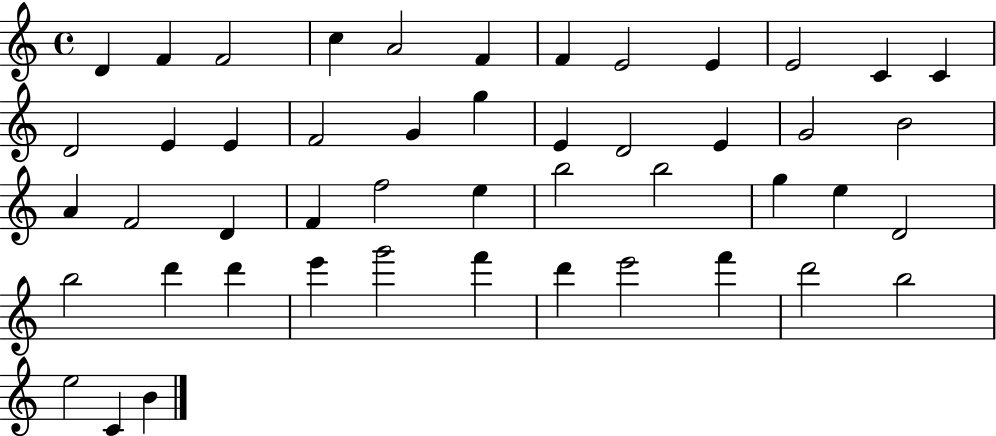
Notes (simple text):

D4/q F4/q F4/h C5/q A4/h F4/q F4/q E4/h E4/q E4/h C4/q C4/q D4/h E4/q E4/q F4/h G4/q G5/q E4/q D4/h E4/q G4/h B4/h A4/q F4/h D4/q F4/q F5/h E5/q B5/h B5/h G5/q E5/q D4/h B5/h D6/q D6/q E6/q G6/h F6/q D6/q E6/h F6/q D6/h B5/h E5/h C4/q B4/q